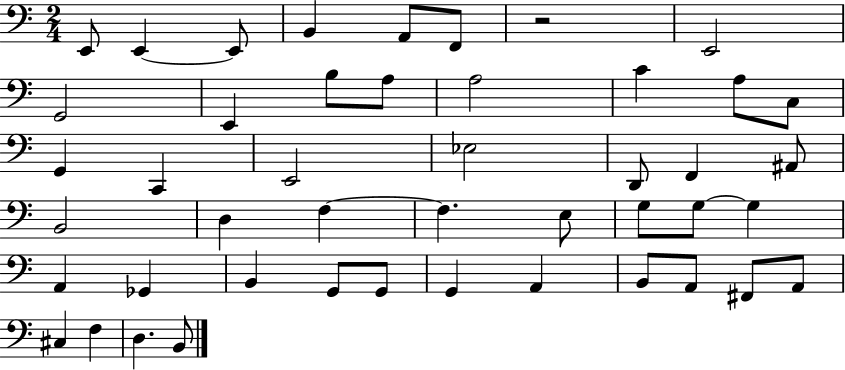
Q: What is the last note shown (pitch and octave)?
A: B2